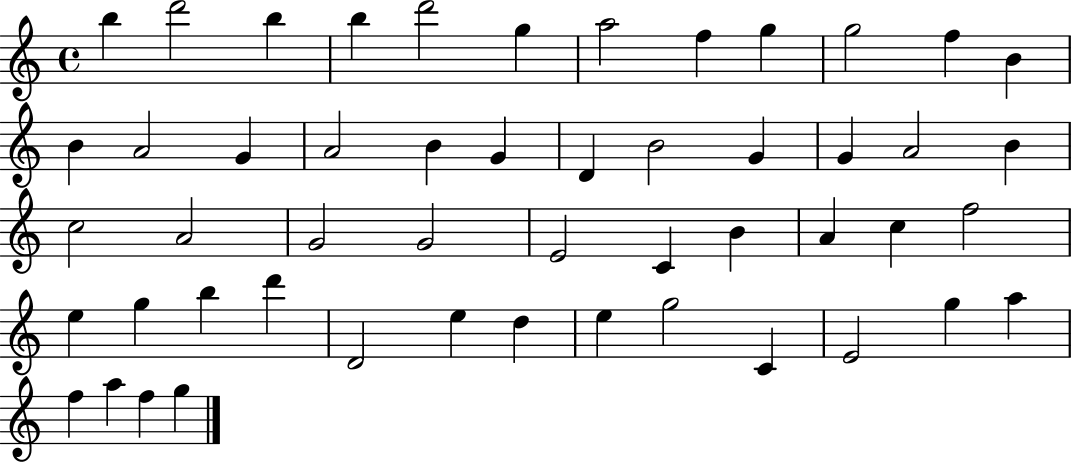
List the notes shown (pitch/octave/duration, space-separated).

B5/q D6/h B5/q B5/q D6/h G5/q A5/h F5/q G5/q G5/h F5/q B4/q B4/q A4/h G4/q A4/h B4/q G4/q D4/q B4/h G4/q G4/q A4/h B4/q C5/h A4/h G4/h G4/h E4/h C4/q B4/q A4/q C5/q F5/h E5/q G5/q B5/q D6/q D4/h E5/q D5/q E5/q G5/h C4/q E4/h G5/q A5/q F5/q A5/q F5/q G5/q